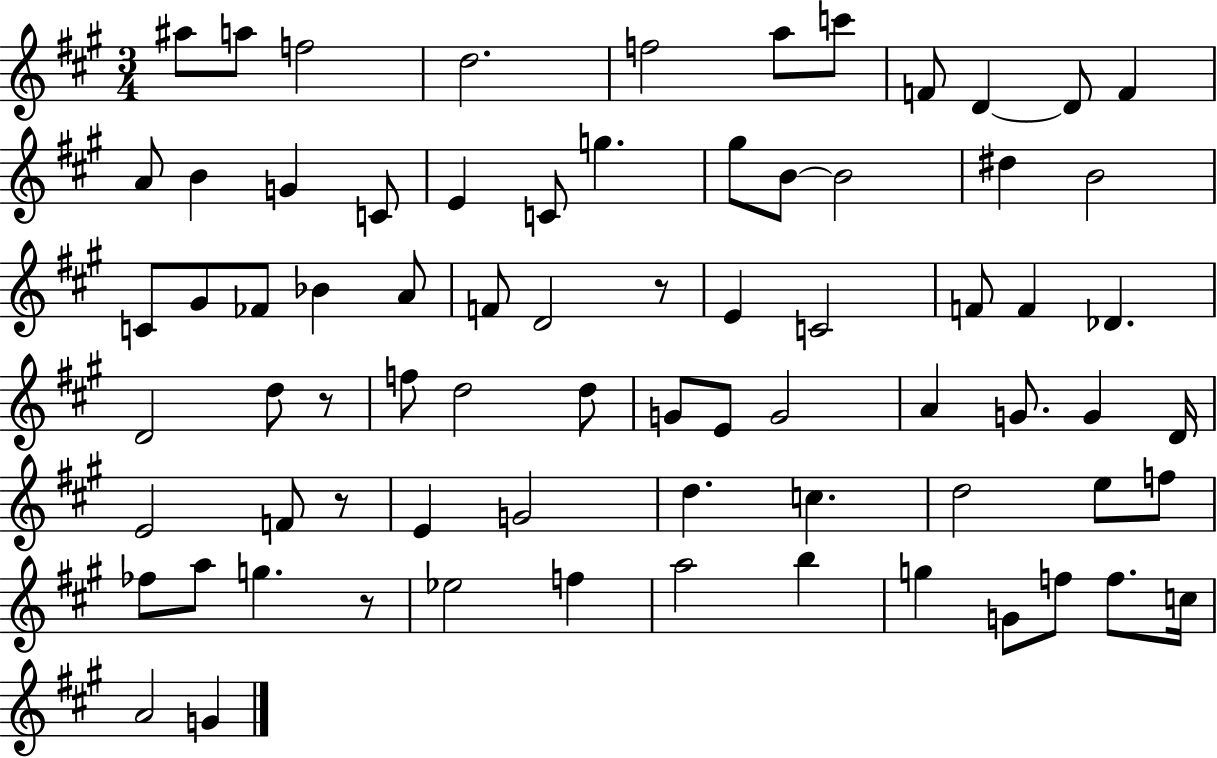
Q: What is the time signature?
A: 3/4